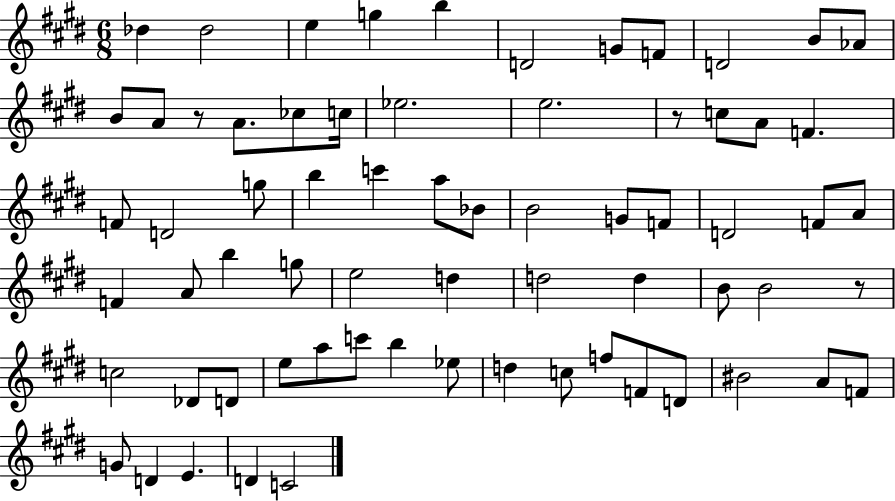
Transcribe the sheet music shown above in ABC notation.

X:1
T:
M:6/8
L:1/8
K:E
_d2 _d4 | e2 =g2 b2 | =D4 =G =F | =D4 B _A |
B A z A3/2 _c =c/2 | _e6 | e6 | z =c A =F3 |
=F =D4 =g | b2 =c'2 a _B | B4 =G =F | =D4 =F A |
=F2 A b2 =g | e4 =d2 | =d4 =d2 | B B4 z |
=c4 _D =D | e a =c' b2 _e | =d2 =c =f =F =D | ^B4 A =F |
=G =D2 E3 | =D2 =C4 |]